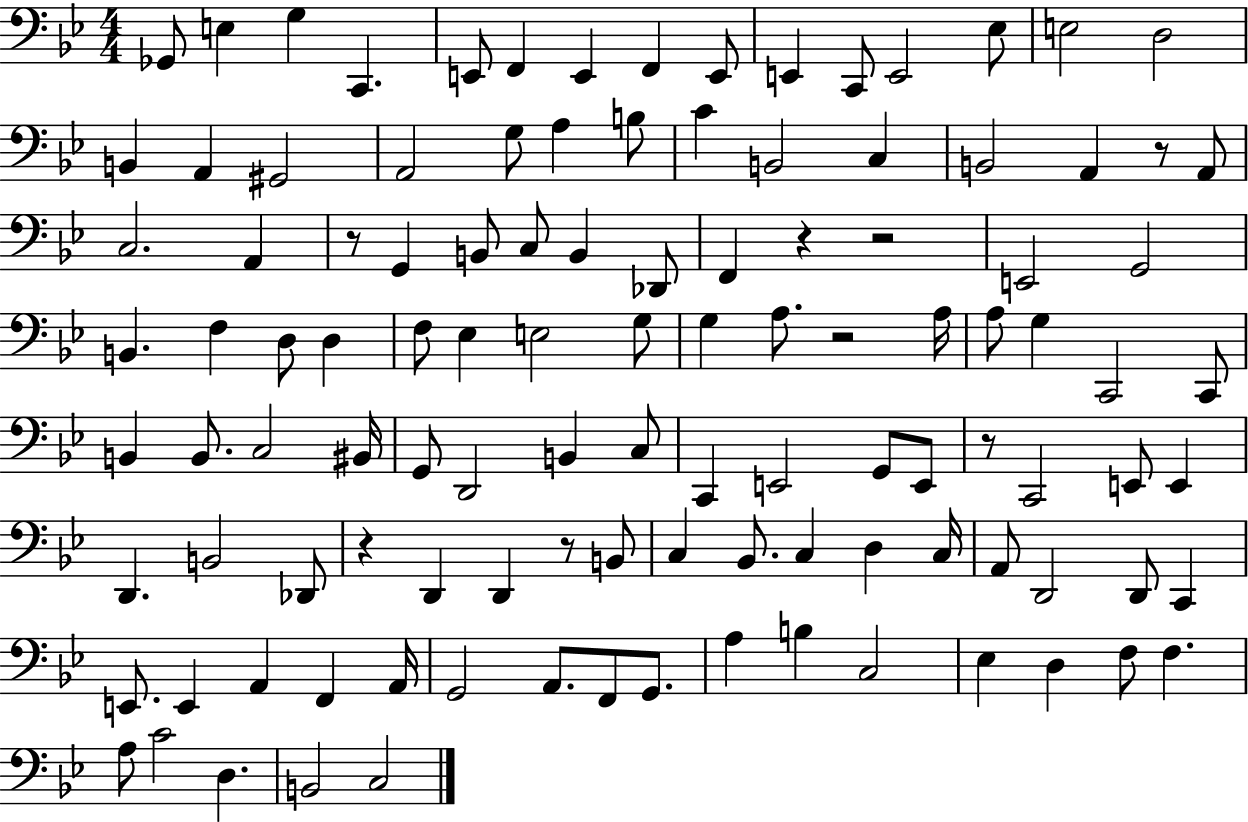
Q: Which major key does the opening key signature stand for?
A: Bb major